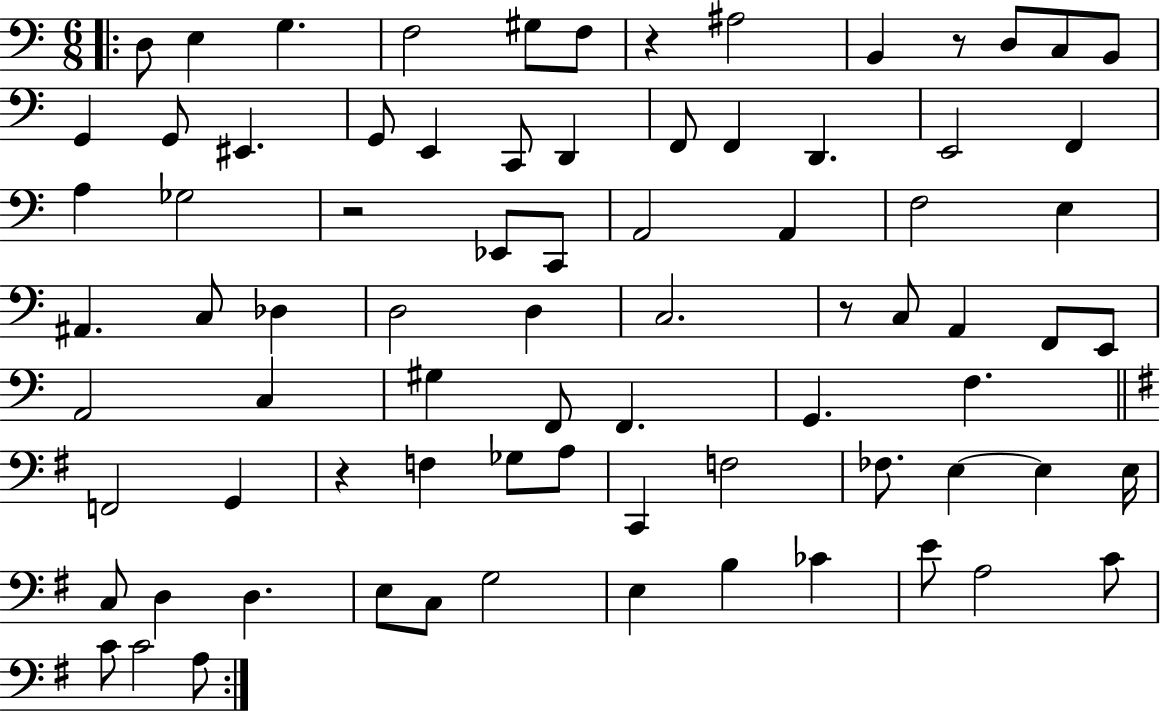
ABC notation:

X:1
T:
M:6/8
L:1/8
K:C clef=bass
|: D, E,2 G,3 | F,4 ^G, F, | z2 ^A,4 | B,,2 z D, C, B,, |
G,,2 G,, ^E,,3 | G,, E,,2 C,, D,,2 | F,, F,,2 D,,3 | E,,4 F,,2 |
A,2 _G,4 | z4 _E,, C,, | A,,4 A,,2 | F,4 E,2 |
^A,,3 C, _D,2 | D,4 D,2 | C,6 | z C, A,,2 F,, E,, |
A,,4 C,2 | ^G,2 F,, F,,3 | G,,3 F,3 ||
K:G clef=bass
=F,,4 G,,2 | z2 =F,2 _G, A, | C,,2 =F,4 | _F,3/2 E,2- E,2 E,/2 |
C, D,2 D,3 | E, C, G,4 | E,2 B,2 _C2 | E A,4 C |
C C4 A, :|